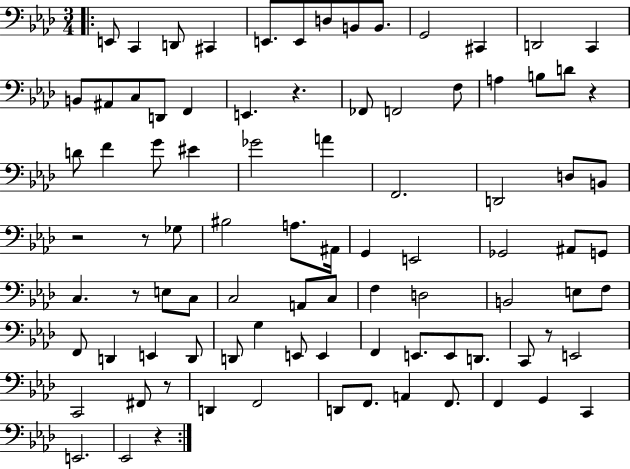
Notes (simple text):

E2/e C2/q D2/e C#2/q E2/e. E2/e D3/e B2/e B2/e. G2/h C#2/q D2/h C2/q B2/e A#2/e C3/e D2/e F2/q E2/q. R/q. Fb2/e F2/h F3/e A3/q B3/e D4/e R/q D4/e F4/q G4/e E#4/q Gb4/h A4/q F2/h. D2/h D3/e B2/e R/h R/e Gb3/e B#3/h A3/e. A#2/s G2/q E2/h Gb2/h A#2/e G2/e C3/q. R/e E3/e C3/e C3/h A2/e C3/e F3/q D3/h B2/h E3/e F3/e F2/e D2/q E2/q D2/e D2/e G3/q E2/e E2/q F2/q E2/e. E2/e D2/e. C2/e R/e E2/h C2/h F#2/e R/e D2/q F2/h D2/e F2/e. A2/q F2/e. F2/q G2/q C2/q E2/h. Eb2/h R/q